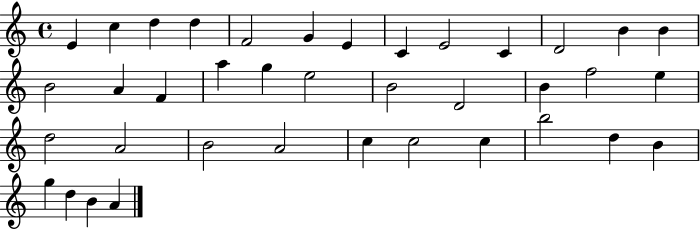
E4/q C5/q D5/q D5/q F4/h G4/q E4/q C4/q E4/h C4/q D4/h B4/q B4/q B4/h A4/q F4/q A5/q G5/q E5/h B4/h D4/h B4/q F5/h E5/q D5/h A4/h B4/h A4/h C5/q C5/h C5/q B5/h D5/q B4/q G5/q D5/q B4/q A4/q